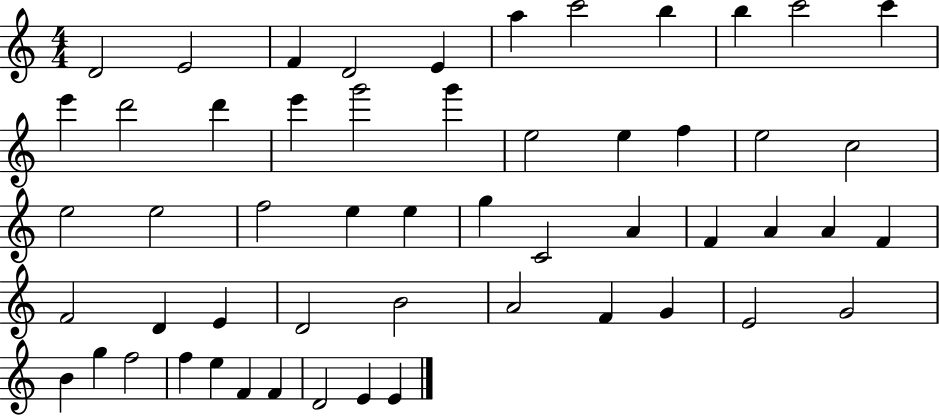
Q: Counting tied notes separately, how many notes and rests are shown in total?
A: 54